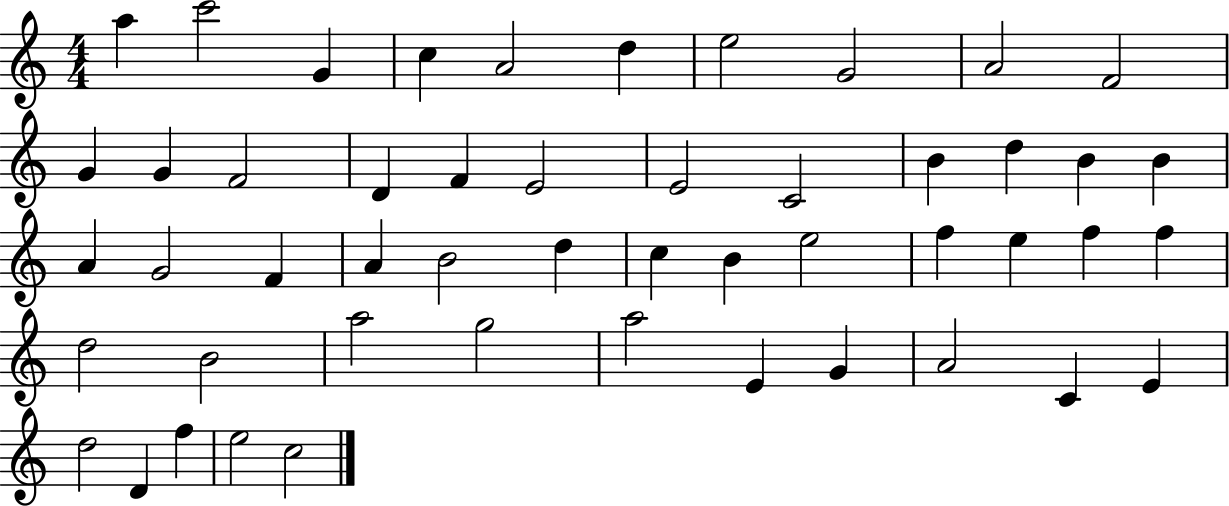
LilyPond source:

{
  \clef treble
  \numericTimeSignature
  \time 4/4
  \key c \major
  a''4 c'''2 g'4 | c''4 a'2 d''4 | e''2 g'2 | a'2 f'2 | \break g'4 g'4 f'2 | d'4 f'4 e'2 | e'2 c'2 | b'4 d''4 b'4 b'4 | \break a'4 g'2 f'4 | a'4 b'2 d''4 | c''4 b'4 e''2 | f''4 e''4 f''4 f''4 | \break d''2 b'2 | a''2 g''2 | a''2 e'4 g'4 | a'2 c'4 e'4 | \break d''2 d'4 f''4 | e''2 c''2 | \bar "|."
}